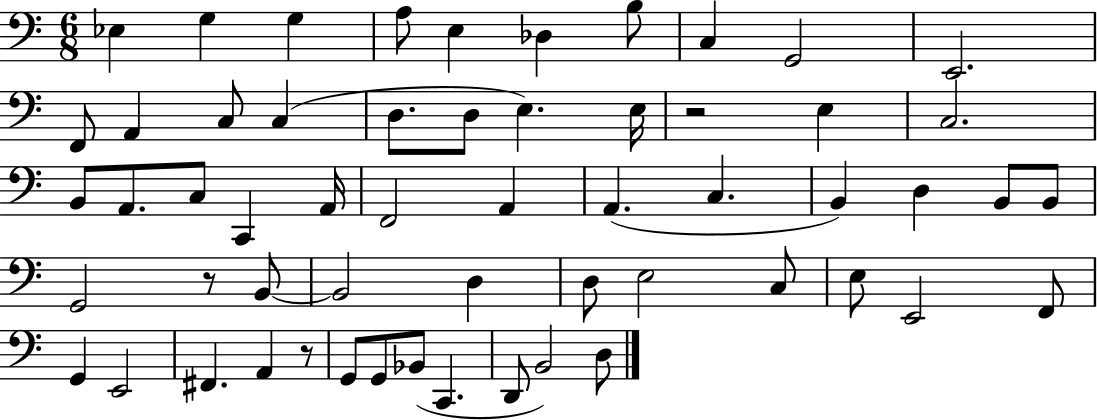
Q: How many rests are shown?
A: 3